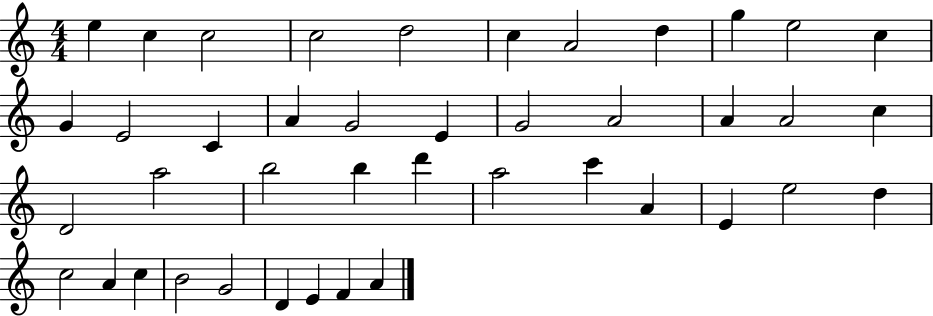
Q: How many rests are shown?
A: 0